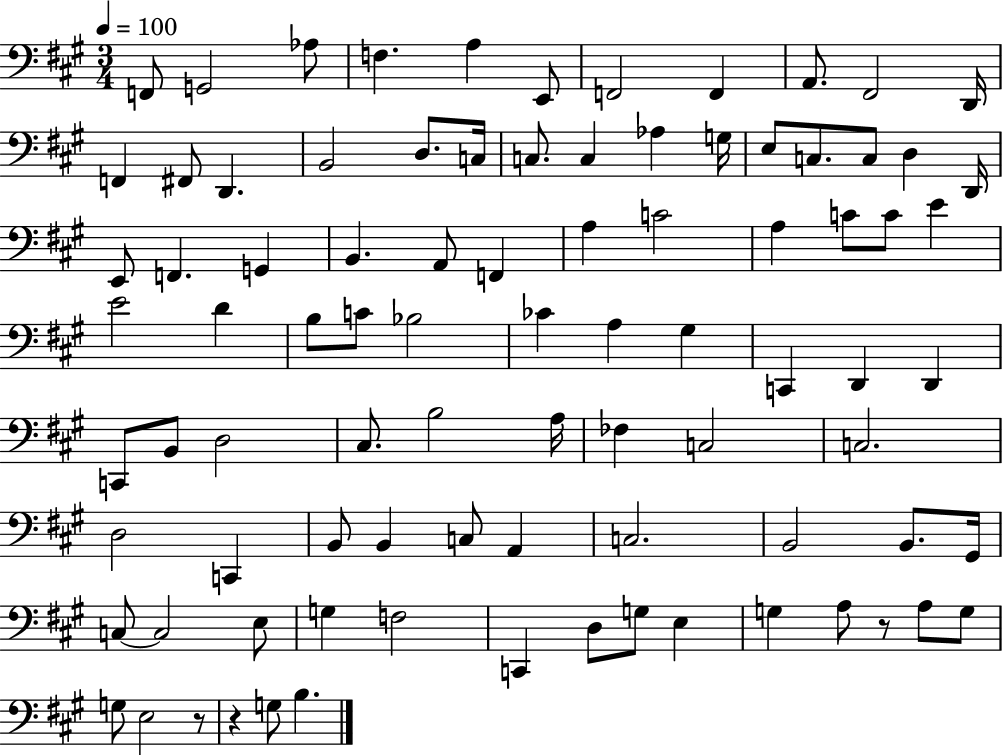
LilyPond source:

{
  \clef bass
  \numericTimeSignature
  \time 3/4
  \key a \major
  \tempo 4 = 100
  f,8 g,2 aes8 | f4. a4 e,8 | f,2 f,4 | a,8. fis,2 d,16 | \break f,4 fis,8 d,4. | b,2 d8. c16 | c8. c4 aes4 g16 | e8 c8. c8 d4 d,16 | \break e,8 f,4. g,4 | b,4. a,8 f,4 | a4 c'2 | a4 c'8 c'8 e'4 | \break e'2 d'4 | b8 c'8 bes2 | ces'4 a4 gis4 | c,4 d,4 d,4 | \break c,8 b,8 d2 | cis8. b2 a16 | fes4 c2 | c2. | \break d2 c,4 | b,8 b,4 c8 a,4 | c2. | b,2 b,8. gis,16 | \break c8~ c2 e8 | g4 f2 | c,4 d8 g8 e4 | g4 a8 r8 a8 g8 | \break g8 e2 r8 | r4 g8 b4. | \bar "|."
}